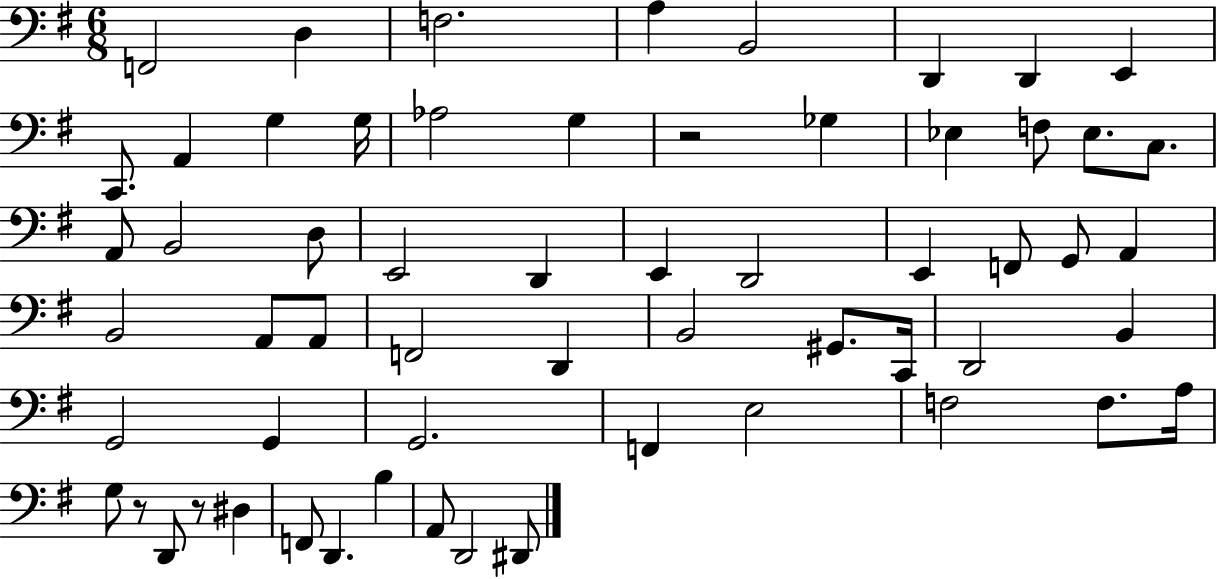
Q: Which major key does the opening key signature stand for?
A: G major